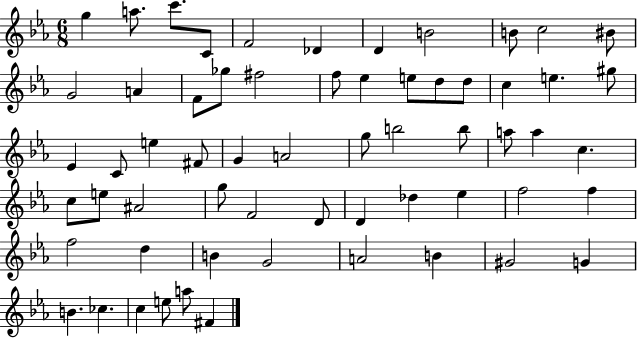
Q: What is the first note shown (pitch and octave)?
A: G5